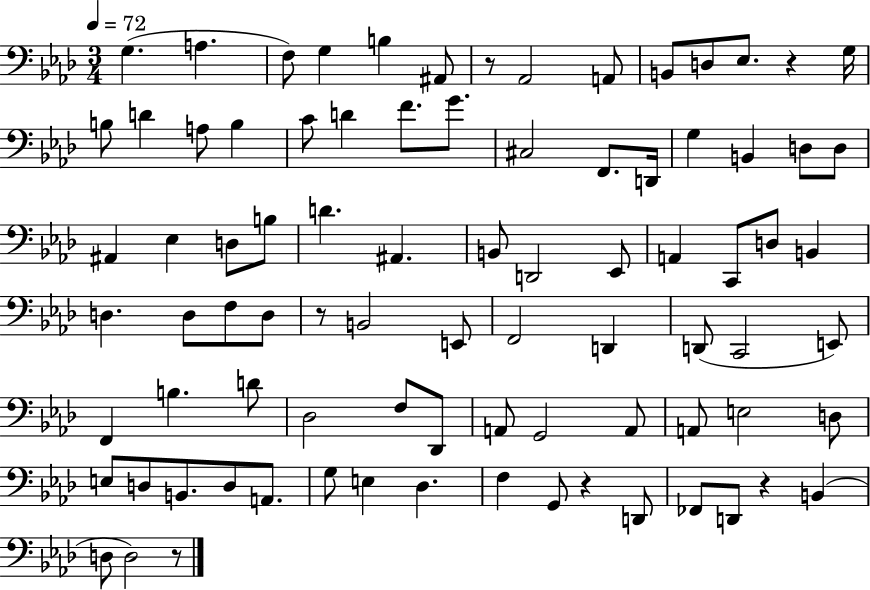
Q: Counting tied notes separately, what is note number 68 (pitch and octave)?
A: A2